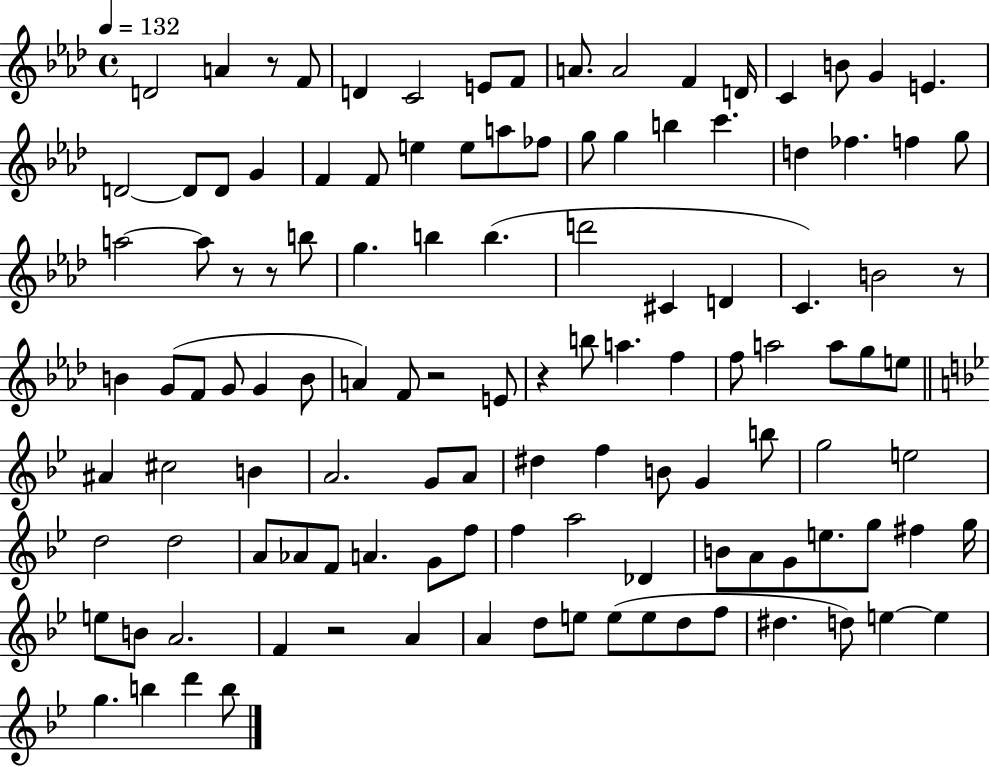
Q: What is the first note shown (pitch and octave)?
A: D4